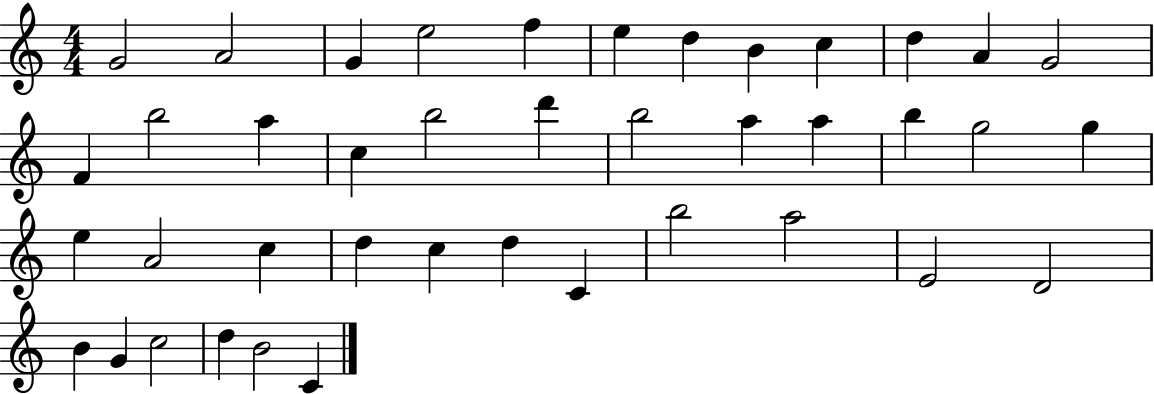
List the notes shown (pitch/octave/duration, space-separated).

G4/h A4/h G4/q E5/h F5/q E5/q D5/q B4/q C5/q D5/q A4/q G4/h F4/q B5/h A5/q C5/q B5/h D6/q B5/h A5/q A5/q B5/q G5/h G5/q E5/q A4/h C5/q D5/q C5/q D5/q C4/q B5/h A5/h E4/h D4/h B4/q G4/q C5/h D5/q B4/h C4/q